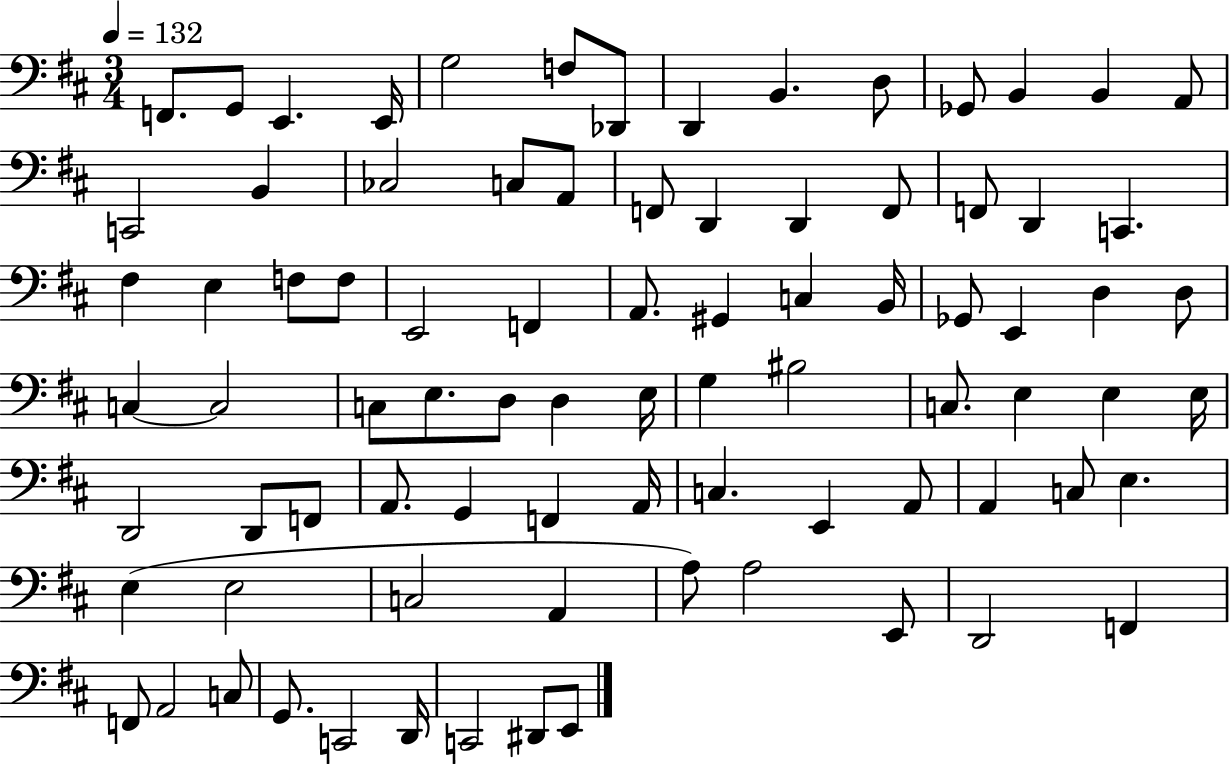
F2/e. G2/e E2/q. E2/s G3/h F3/e Db2/e D2/q B2/q. D3/e Gb2/e B2/q B2/q A2/e C2/h B2/q Cb3/h C3/e A2/e F2/e D2/q D2/q F2/e F2/e D2/q C2/q. F#3/q E3/q F3/e F3/e E2/h F2/q A2/e. G#2/q C3/q B2/s Gb2/e E2/q D3/q D3/e C3/q C3/h C3/e E3/e. D3/e D3/q E3/s G3/q B#3/h C3/e. E3/q E3/q E3/s D2/h D2/e F2/e A2/e. G2/q F2/q A2/s C3/q. E2/q A2/e A2/q C3/e E3/q. E3/q E3/h C3/h A2/q A3/e A3/h E2/e D2/h F2/q F2/e A2/h C3/e G2/e. C2/h D2/s C2/h D#2/e E2/e